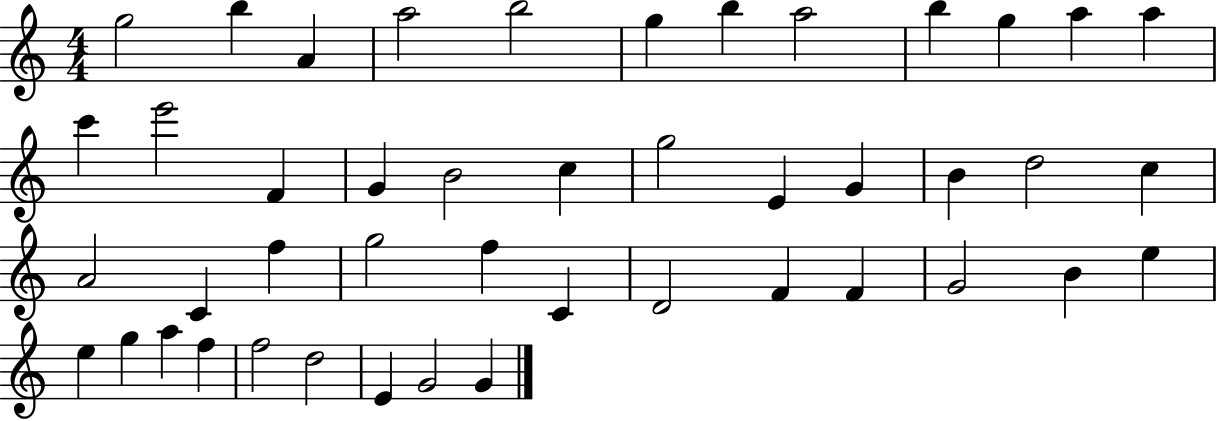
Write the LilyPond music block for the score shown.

{
  \clef treble
  \numericTimeSignature
  \time 4/4
  \key c \major
  g''2 b''4 a'4 | a''2 b''2 | g''4 b''4 a''2 | b''4 g''4 a''4 a''4 | \break c'''4 e'''2 f'4 | g'4 b'2 c''4 | g''2 e'4 g'4 | b'4 d''2 c''4 | \break a'2 c'4 f''4 | g''2 f''4 c'4 | d'2 f'4 f'4 | g'2 b'4 e''4 | \break e''4 g''4 a''4 f''4 | f''2 d''2 | e'4 g'2 g'4 | \bar "|."
}